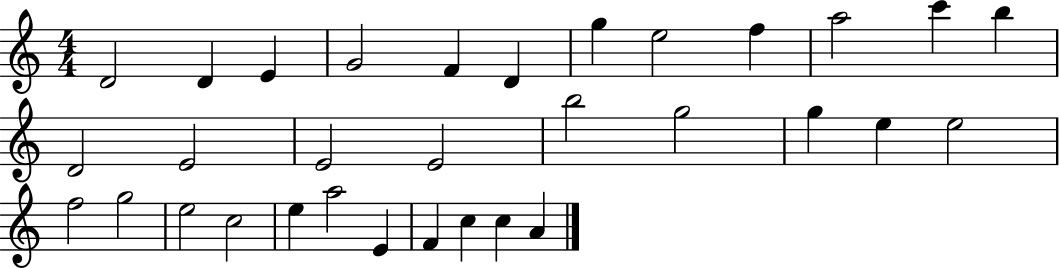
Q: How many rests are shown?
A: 0